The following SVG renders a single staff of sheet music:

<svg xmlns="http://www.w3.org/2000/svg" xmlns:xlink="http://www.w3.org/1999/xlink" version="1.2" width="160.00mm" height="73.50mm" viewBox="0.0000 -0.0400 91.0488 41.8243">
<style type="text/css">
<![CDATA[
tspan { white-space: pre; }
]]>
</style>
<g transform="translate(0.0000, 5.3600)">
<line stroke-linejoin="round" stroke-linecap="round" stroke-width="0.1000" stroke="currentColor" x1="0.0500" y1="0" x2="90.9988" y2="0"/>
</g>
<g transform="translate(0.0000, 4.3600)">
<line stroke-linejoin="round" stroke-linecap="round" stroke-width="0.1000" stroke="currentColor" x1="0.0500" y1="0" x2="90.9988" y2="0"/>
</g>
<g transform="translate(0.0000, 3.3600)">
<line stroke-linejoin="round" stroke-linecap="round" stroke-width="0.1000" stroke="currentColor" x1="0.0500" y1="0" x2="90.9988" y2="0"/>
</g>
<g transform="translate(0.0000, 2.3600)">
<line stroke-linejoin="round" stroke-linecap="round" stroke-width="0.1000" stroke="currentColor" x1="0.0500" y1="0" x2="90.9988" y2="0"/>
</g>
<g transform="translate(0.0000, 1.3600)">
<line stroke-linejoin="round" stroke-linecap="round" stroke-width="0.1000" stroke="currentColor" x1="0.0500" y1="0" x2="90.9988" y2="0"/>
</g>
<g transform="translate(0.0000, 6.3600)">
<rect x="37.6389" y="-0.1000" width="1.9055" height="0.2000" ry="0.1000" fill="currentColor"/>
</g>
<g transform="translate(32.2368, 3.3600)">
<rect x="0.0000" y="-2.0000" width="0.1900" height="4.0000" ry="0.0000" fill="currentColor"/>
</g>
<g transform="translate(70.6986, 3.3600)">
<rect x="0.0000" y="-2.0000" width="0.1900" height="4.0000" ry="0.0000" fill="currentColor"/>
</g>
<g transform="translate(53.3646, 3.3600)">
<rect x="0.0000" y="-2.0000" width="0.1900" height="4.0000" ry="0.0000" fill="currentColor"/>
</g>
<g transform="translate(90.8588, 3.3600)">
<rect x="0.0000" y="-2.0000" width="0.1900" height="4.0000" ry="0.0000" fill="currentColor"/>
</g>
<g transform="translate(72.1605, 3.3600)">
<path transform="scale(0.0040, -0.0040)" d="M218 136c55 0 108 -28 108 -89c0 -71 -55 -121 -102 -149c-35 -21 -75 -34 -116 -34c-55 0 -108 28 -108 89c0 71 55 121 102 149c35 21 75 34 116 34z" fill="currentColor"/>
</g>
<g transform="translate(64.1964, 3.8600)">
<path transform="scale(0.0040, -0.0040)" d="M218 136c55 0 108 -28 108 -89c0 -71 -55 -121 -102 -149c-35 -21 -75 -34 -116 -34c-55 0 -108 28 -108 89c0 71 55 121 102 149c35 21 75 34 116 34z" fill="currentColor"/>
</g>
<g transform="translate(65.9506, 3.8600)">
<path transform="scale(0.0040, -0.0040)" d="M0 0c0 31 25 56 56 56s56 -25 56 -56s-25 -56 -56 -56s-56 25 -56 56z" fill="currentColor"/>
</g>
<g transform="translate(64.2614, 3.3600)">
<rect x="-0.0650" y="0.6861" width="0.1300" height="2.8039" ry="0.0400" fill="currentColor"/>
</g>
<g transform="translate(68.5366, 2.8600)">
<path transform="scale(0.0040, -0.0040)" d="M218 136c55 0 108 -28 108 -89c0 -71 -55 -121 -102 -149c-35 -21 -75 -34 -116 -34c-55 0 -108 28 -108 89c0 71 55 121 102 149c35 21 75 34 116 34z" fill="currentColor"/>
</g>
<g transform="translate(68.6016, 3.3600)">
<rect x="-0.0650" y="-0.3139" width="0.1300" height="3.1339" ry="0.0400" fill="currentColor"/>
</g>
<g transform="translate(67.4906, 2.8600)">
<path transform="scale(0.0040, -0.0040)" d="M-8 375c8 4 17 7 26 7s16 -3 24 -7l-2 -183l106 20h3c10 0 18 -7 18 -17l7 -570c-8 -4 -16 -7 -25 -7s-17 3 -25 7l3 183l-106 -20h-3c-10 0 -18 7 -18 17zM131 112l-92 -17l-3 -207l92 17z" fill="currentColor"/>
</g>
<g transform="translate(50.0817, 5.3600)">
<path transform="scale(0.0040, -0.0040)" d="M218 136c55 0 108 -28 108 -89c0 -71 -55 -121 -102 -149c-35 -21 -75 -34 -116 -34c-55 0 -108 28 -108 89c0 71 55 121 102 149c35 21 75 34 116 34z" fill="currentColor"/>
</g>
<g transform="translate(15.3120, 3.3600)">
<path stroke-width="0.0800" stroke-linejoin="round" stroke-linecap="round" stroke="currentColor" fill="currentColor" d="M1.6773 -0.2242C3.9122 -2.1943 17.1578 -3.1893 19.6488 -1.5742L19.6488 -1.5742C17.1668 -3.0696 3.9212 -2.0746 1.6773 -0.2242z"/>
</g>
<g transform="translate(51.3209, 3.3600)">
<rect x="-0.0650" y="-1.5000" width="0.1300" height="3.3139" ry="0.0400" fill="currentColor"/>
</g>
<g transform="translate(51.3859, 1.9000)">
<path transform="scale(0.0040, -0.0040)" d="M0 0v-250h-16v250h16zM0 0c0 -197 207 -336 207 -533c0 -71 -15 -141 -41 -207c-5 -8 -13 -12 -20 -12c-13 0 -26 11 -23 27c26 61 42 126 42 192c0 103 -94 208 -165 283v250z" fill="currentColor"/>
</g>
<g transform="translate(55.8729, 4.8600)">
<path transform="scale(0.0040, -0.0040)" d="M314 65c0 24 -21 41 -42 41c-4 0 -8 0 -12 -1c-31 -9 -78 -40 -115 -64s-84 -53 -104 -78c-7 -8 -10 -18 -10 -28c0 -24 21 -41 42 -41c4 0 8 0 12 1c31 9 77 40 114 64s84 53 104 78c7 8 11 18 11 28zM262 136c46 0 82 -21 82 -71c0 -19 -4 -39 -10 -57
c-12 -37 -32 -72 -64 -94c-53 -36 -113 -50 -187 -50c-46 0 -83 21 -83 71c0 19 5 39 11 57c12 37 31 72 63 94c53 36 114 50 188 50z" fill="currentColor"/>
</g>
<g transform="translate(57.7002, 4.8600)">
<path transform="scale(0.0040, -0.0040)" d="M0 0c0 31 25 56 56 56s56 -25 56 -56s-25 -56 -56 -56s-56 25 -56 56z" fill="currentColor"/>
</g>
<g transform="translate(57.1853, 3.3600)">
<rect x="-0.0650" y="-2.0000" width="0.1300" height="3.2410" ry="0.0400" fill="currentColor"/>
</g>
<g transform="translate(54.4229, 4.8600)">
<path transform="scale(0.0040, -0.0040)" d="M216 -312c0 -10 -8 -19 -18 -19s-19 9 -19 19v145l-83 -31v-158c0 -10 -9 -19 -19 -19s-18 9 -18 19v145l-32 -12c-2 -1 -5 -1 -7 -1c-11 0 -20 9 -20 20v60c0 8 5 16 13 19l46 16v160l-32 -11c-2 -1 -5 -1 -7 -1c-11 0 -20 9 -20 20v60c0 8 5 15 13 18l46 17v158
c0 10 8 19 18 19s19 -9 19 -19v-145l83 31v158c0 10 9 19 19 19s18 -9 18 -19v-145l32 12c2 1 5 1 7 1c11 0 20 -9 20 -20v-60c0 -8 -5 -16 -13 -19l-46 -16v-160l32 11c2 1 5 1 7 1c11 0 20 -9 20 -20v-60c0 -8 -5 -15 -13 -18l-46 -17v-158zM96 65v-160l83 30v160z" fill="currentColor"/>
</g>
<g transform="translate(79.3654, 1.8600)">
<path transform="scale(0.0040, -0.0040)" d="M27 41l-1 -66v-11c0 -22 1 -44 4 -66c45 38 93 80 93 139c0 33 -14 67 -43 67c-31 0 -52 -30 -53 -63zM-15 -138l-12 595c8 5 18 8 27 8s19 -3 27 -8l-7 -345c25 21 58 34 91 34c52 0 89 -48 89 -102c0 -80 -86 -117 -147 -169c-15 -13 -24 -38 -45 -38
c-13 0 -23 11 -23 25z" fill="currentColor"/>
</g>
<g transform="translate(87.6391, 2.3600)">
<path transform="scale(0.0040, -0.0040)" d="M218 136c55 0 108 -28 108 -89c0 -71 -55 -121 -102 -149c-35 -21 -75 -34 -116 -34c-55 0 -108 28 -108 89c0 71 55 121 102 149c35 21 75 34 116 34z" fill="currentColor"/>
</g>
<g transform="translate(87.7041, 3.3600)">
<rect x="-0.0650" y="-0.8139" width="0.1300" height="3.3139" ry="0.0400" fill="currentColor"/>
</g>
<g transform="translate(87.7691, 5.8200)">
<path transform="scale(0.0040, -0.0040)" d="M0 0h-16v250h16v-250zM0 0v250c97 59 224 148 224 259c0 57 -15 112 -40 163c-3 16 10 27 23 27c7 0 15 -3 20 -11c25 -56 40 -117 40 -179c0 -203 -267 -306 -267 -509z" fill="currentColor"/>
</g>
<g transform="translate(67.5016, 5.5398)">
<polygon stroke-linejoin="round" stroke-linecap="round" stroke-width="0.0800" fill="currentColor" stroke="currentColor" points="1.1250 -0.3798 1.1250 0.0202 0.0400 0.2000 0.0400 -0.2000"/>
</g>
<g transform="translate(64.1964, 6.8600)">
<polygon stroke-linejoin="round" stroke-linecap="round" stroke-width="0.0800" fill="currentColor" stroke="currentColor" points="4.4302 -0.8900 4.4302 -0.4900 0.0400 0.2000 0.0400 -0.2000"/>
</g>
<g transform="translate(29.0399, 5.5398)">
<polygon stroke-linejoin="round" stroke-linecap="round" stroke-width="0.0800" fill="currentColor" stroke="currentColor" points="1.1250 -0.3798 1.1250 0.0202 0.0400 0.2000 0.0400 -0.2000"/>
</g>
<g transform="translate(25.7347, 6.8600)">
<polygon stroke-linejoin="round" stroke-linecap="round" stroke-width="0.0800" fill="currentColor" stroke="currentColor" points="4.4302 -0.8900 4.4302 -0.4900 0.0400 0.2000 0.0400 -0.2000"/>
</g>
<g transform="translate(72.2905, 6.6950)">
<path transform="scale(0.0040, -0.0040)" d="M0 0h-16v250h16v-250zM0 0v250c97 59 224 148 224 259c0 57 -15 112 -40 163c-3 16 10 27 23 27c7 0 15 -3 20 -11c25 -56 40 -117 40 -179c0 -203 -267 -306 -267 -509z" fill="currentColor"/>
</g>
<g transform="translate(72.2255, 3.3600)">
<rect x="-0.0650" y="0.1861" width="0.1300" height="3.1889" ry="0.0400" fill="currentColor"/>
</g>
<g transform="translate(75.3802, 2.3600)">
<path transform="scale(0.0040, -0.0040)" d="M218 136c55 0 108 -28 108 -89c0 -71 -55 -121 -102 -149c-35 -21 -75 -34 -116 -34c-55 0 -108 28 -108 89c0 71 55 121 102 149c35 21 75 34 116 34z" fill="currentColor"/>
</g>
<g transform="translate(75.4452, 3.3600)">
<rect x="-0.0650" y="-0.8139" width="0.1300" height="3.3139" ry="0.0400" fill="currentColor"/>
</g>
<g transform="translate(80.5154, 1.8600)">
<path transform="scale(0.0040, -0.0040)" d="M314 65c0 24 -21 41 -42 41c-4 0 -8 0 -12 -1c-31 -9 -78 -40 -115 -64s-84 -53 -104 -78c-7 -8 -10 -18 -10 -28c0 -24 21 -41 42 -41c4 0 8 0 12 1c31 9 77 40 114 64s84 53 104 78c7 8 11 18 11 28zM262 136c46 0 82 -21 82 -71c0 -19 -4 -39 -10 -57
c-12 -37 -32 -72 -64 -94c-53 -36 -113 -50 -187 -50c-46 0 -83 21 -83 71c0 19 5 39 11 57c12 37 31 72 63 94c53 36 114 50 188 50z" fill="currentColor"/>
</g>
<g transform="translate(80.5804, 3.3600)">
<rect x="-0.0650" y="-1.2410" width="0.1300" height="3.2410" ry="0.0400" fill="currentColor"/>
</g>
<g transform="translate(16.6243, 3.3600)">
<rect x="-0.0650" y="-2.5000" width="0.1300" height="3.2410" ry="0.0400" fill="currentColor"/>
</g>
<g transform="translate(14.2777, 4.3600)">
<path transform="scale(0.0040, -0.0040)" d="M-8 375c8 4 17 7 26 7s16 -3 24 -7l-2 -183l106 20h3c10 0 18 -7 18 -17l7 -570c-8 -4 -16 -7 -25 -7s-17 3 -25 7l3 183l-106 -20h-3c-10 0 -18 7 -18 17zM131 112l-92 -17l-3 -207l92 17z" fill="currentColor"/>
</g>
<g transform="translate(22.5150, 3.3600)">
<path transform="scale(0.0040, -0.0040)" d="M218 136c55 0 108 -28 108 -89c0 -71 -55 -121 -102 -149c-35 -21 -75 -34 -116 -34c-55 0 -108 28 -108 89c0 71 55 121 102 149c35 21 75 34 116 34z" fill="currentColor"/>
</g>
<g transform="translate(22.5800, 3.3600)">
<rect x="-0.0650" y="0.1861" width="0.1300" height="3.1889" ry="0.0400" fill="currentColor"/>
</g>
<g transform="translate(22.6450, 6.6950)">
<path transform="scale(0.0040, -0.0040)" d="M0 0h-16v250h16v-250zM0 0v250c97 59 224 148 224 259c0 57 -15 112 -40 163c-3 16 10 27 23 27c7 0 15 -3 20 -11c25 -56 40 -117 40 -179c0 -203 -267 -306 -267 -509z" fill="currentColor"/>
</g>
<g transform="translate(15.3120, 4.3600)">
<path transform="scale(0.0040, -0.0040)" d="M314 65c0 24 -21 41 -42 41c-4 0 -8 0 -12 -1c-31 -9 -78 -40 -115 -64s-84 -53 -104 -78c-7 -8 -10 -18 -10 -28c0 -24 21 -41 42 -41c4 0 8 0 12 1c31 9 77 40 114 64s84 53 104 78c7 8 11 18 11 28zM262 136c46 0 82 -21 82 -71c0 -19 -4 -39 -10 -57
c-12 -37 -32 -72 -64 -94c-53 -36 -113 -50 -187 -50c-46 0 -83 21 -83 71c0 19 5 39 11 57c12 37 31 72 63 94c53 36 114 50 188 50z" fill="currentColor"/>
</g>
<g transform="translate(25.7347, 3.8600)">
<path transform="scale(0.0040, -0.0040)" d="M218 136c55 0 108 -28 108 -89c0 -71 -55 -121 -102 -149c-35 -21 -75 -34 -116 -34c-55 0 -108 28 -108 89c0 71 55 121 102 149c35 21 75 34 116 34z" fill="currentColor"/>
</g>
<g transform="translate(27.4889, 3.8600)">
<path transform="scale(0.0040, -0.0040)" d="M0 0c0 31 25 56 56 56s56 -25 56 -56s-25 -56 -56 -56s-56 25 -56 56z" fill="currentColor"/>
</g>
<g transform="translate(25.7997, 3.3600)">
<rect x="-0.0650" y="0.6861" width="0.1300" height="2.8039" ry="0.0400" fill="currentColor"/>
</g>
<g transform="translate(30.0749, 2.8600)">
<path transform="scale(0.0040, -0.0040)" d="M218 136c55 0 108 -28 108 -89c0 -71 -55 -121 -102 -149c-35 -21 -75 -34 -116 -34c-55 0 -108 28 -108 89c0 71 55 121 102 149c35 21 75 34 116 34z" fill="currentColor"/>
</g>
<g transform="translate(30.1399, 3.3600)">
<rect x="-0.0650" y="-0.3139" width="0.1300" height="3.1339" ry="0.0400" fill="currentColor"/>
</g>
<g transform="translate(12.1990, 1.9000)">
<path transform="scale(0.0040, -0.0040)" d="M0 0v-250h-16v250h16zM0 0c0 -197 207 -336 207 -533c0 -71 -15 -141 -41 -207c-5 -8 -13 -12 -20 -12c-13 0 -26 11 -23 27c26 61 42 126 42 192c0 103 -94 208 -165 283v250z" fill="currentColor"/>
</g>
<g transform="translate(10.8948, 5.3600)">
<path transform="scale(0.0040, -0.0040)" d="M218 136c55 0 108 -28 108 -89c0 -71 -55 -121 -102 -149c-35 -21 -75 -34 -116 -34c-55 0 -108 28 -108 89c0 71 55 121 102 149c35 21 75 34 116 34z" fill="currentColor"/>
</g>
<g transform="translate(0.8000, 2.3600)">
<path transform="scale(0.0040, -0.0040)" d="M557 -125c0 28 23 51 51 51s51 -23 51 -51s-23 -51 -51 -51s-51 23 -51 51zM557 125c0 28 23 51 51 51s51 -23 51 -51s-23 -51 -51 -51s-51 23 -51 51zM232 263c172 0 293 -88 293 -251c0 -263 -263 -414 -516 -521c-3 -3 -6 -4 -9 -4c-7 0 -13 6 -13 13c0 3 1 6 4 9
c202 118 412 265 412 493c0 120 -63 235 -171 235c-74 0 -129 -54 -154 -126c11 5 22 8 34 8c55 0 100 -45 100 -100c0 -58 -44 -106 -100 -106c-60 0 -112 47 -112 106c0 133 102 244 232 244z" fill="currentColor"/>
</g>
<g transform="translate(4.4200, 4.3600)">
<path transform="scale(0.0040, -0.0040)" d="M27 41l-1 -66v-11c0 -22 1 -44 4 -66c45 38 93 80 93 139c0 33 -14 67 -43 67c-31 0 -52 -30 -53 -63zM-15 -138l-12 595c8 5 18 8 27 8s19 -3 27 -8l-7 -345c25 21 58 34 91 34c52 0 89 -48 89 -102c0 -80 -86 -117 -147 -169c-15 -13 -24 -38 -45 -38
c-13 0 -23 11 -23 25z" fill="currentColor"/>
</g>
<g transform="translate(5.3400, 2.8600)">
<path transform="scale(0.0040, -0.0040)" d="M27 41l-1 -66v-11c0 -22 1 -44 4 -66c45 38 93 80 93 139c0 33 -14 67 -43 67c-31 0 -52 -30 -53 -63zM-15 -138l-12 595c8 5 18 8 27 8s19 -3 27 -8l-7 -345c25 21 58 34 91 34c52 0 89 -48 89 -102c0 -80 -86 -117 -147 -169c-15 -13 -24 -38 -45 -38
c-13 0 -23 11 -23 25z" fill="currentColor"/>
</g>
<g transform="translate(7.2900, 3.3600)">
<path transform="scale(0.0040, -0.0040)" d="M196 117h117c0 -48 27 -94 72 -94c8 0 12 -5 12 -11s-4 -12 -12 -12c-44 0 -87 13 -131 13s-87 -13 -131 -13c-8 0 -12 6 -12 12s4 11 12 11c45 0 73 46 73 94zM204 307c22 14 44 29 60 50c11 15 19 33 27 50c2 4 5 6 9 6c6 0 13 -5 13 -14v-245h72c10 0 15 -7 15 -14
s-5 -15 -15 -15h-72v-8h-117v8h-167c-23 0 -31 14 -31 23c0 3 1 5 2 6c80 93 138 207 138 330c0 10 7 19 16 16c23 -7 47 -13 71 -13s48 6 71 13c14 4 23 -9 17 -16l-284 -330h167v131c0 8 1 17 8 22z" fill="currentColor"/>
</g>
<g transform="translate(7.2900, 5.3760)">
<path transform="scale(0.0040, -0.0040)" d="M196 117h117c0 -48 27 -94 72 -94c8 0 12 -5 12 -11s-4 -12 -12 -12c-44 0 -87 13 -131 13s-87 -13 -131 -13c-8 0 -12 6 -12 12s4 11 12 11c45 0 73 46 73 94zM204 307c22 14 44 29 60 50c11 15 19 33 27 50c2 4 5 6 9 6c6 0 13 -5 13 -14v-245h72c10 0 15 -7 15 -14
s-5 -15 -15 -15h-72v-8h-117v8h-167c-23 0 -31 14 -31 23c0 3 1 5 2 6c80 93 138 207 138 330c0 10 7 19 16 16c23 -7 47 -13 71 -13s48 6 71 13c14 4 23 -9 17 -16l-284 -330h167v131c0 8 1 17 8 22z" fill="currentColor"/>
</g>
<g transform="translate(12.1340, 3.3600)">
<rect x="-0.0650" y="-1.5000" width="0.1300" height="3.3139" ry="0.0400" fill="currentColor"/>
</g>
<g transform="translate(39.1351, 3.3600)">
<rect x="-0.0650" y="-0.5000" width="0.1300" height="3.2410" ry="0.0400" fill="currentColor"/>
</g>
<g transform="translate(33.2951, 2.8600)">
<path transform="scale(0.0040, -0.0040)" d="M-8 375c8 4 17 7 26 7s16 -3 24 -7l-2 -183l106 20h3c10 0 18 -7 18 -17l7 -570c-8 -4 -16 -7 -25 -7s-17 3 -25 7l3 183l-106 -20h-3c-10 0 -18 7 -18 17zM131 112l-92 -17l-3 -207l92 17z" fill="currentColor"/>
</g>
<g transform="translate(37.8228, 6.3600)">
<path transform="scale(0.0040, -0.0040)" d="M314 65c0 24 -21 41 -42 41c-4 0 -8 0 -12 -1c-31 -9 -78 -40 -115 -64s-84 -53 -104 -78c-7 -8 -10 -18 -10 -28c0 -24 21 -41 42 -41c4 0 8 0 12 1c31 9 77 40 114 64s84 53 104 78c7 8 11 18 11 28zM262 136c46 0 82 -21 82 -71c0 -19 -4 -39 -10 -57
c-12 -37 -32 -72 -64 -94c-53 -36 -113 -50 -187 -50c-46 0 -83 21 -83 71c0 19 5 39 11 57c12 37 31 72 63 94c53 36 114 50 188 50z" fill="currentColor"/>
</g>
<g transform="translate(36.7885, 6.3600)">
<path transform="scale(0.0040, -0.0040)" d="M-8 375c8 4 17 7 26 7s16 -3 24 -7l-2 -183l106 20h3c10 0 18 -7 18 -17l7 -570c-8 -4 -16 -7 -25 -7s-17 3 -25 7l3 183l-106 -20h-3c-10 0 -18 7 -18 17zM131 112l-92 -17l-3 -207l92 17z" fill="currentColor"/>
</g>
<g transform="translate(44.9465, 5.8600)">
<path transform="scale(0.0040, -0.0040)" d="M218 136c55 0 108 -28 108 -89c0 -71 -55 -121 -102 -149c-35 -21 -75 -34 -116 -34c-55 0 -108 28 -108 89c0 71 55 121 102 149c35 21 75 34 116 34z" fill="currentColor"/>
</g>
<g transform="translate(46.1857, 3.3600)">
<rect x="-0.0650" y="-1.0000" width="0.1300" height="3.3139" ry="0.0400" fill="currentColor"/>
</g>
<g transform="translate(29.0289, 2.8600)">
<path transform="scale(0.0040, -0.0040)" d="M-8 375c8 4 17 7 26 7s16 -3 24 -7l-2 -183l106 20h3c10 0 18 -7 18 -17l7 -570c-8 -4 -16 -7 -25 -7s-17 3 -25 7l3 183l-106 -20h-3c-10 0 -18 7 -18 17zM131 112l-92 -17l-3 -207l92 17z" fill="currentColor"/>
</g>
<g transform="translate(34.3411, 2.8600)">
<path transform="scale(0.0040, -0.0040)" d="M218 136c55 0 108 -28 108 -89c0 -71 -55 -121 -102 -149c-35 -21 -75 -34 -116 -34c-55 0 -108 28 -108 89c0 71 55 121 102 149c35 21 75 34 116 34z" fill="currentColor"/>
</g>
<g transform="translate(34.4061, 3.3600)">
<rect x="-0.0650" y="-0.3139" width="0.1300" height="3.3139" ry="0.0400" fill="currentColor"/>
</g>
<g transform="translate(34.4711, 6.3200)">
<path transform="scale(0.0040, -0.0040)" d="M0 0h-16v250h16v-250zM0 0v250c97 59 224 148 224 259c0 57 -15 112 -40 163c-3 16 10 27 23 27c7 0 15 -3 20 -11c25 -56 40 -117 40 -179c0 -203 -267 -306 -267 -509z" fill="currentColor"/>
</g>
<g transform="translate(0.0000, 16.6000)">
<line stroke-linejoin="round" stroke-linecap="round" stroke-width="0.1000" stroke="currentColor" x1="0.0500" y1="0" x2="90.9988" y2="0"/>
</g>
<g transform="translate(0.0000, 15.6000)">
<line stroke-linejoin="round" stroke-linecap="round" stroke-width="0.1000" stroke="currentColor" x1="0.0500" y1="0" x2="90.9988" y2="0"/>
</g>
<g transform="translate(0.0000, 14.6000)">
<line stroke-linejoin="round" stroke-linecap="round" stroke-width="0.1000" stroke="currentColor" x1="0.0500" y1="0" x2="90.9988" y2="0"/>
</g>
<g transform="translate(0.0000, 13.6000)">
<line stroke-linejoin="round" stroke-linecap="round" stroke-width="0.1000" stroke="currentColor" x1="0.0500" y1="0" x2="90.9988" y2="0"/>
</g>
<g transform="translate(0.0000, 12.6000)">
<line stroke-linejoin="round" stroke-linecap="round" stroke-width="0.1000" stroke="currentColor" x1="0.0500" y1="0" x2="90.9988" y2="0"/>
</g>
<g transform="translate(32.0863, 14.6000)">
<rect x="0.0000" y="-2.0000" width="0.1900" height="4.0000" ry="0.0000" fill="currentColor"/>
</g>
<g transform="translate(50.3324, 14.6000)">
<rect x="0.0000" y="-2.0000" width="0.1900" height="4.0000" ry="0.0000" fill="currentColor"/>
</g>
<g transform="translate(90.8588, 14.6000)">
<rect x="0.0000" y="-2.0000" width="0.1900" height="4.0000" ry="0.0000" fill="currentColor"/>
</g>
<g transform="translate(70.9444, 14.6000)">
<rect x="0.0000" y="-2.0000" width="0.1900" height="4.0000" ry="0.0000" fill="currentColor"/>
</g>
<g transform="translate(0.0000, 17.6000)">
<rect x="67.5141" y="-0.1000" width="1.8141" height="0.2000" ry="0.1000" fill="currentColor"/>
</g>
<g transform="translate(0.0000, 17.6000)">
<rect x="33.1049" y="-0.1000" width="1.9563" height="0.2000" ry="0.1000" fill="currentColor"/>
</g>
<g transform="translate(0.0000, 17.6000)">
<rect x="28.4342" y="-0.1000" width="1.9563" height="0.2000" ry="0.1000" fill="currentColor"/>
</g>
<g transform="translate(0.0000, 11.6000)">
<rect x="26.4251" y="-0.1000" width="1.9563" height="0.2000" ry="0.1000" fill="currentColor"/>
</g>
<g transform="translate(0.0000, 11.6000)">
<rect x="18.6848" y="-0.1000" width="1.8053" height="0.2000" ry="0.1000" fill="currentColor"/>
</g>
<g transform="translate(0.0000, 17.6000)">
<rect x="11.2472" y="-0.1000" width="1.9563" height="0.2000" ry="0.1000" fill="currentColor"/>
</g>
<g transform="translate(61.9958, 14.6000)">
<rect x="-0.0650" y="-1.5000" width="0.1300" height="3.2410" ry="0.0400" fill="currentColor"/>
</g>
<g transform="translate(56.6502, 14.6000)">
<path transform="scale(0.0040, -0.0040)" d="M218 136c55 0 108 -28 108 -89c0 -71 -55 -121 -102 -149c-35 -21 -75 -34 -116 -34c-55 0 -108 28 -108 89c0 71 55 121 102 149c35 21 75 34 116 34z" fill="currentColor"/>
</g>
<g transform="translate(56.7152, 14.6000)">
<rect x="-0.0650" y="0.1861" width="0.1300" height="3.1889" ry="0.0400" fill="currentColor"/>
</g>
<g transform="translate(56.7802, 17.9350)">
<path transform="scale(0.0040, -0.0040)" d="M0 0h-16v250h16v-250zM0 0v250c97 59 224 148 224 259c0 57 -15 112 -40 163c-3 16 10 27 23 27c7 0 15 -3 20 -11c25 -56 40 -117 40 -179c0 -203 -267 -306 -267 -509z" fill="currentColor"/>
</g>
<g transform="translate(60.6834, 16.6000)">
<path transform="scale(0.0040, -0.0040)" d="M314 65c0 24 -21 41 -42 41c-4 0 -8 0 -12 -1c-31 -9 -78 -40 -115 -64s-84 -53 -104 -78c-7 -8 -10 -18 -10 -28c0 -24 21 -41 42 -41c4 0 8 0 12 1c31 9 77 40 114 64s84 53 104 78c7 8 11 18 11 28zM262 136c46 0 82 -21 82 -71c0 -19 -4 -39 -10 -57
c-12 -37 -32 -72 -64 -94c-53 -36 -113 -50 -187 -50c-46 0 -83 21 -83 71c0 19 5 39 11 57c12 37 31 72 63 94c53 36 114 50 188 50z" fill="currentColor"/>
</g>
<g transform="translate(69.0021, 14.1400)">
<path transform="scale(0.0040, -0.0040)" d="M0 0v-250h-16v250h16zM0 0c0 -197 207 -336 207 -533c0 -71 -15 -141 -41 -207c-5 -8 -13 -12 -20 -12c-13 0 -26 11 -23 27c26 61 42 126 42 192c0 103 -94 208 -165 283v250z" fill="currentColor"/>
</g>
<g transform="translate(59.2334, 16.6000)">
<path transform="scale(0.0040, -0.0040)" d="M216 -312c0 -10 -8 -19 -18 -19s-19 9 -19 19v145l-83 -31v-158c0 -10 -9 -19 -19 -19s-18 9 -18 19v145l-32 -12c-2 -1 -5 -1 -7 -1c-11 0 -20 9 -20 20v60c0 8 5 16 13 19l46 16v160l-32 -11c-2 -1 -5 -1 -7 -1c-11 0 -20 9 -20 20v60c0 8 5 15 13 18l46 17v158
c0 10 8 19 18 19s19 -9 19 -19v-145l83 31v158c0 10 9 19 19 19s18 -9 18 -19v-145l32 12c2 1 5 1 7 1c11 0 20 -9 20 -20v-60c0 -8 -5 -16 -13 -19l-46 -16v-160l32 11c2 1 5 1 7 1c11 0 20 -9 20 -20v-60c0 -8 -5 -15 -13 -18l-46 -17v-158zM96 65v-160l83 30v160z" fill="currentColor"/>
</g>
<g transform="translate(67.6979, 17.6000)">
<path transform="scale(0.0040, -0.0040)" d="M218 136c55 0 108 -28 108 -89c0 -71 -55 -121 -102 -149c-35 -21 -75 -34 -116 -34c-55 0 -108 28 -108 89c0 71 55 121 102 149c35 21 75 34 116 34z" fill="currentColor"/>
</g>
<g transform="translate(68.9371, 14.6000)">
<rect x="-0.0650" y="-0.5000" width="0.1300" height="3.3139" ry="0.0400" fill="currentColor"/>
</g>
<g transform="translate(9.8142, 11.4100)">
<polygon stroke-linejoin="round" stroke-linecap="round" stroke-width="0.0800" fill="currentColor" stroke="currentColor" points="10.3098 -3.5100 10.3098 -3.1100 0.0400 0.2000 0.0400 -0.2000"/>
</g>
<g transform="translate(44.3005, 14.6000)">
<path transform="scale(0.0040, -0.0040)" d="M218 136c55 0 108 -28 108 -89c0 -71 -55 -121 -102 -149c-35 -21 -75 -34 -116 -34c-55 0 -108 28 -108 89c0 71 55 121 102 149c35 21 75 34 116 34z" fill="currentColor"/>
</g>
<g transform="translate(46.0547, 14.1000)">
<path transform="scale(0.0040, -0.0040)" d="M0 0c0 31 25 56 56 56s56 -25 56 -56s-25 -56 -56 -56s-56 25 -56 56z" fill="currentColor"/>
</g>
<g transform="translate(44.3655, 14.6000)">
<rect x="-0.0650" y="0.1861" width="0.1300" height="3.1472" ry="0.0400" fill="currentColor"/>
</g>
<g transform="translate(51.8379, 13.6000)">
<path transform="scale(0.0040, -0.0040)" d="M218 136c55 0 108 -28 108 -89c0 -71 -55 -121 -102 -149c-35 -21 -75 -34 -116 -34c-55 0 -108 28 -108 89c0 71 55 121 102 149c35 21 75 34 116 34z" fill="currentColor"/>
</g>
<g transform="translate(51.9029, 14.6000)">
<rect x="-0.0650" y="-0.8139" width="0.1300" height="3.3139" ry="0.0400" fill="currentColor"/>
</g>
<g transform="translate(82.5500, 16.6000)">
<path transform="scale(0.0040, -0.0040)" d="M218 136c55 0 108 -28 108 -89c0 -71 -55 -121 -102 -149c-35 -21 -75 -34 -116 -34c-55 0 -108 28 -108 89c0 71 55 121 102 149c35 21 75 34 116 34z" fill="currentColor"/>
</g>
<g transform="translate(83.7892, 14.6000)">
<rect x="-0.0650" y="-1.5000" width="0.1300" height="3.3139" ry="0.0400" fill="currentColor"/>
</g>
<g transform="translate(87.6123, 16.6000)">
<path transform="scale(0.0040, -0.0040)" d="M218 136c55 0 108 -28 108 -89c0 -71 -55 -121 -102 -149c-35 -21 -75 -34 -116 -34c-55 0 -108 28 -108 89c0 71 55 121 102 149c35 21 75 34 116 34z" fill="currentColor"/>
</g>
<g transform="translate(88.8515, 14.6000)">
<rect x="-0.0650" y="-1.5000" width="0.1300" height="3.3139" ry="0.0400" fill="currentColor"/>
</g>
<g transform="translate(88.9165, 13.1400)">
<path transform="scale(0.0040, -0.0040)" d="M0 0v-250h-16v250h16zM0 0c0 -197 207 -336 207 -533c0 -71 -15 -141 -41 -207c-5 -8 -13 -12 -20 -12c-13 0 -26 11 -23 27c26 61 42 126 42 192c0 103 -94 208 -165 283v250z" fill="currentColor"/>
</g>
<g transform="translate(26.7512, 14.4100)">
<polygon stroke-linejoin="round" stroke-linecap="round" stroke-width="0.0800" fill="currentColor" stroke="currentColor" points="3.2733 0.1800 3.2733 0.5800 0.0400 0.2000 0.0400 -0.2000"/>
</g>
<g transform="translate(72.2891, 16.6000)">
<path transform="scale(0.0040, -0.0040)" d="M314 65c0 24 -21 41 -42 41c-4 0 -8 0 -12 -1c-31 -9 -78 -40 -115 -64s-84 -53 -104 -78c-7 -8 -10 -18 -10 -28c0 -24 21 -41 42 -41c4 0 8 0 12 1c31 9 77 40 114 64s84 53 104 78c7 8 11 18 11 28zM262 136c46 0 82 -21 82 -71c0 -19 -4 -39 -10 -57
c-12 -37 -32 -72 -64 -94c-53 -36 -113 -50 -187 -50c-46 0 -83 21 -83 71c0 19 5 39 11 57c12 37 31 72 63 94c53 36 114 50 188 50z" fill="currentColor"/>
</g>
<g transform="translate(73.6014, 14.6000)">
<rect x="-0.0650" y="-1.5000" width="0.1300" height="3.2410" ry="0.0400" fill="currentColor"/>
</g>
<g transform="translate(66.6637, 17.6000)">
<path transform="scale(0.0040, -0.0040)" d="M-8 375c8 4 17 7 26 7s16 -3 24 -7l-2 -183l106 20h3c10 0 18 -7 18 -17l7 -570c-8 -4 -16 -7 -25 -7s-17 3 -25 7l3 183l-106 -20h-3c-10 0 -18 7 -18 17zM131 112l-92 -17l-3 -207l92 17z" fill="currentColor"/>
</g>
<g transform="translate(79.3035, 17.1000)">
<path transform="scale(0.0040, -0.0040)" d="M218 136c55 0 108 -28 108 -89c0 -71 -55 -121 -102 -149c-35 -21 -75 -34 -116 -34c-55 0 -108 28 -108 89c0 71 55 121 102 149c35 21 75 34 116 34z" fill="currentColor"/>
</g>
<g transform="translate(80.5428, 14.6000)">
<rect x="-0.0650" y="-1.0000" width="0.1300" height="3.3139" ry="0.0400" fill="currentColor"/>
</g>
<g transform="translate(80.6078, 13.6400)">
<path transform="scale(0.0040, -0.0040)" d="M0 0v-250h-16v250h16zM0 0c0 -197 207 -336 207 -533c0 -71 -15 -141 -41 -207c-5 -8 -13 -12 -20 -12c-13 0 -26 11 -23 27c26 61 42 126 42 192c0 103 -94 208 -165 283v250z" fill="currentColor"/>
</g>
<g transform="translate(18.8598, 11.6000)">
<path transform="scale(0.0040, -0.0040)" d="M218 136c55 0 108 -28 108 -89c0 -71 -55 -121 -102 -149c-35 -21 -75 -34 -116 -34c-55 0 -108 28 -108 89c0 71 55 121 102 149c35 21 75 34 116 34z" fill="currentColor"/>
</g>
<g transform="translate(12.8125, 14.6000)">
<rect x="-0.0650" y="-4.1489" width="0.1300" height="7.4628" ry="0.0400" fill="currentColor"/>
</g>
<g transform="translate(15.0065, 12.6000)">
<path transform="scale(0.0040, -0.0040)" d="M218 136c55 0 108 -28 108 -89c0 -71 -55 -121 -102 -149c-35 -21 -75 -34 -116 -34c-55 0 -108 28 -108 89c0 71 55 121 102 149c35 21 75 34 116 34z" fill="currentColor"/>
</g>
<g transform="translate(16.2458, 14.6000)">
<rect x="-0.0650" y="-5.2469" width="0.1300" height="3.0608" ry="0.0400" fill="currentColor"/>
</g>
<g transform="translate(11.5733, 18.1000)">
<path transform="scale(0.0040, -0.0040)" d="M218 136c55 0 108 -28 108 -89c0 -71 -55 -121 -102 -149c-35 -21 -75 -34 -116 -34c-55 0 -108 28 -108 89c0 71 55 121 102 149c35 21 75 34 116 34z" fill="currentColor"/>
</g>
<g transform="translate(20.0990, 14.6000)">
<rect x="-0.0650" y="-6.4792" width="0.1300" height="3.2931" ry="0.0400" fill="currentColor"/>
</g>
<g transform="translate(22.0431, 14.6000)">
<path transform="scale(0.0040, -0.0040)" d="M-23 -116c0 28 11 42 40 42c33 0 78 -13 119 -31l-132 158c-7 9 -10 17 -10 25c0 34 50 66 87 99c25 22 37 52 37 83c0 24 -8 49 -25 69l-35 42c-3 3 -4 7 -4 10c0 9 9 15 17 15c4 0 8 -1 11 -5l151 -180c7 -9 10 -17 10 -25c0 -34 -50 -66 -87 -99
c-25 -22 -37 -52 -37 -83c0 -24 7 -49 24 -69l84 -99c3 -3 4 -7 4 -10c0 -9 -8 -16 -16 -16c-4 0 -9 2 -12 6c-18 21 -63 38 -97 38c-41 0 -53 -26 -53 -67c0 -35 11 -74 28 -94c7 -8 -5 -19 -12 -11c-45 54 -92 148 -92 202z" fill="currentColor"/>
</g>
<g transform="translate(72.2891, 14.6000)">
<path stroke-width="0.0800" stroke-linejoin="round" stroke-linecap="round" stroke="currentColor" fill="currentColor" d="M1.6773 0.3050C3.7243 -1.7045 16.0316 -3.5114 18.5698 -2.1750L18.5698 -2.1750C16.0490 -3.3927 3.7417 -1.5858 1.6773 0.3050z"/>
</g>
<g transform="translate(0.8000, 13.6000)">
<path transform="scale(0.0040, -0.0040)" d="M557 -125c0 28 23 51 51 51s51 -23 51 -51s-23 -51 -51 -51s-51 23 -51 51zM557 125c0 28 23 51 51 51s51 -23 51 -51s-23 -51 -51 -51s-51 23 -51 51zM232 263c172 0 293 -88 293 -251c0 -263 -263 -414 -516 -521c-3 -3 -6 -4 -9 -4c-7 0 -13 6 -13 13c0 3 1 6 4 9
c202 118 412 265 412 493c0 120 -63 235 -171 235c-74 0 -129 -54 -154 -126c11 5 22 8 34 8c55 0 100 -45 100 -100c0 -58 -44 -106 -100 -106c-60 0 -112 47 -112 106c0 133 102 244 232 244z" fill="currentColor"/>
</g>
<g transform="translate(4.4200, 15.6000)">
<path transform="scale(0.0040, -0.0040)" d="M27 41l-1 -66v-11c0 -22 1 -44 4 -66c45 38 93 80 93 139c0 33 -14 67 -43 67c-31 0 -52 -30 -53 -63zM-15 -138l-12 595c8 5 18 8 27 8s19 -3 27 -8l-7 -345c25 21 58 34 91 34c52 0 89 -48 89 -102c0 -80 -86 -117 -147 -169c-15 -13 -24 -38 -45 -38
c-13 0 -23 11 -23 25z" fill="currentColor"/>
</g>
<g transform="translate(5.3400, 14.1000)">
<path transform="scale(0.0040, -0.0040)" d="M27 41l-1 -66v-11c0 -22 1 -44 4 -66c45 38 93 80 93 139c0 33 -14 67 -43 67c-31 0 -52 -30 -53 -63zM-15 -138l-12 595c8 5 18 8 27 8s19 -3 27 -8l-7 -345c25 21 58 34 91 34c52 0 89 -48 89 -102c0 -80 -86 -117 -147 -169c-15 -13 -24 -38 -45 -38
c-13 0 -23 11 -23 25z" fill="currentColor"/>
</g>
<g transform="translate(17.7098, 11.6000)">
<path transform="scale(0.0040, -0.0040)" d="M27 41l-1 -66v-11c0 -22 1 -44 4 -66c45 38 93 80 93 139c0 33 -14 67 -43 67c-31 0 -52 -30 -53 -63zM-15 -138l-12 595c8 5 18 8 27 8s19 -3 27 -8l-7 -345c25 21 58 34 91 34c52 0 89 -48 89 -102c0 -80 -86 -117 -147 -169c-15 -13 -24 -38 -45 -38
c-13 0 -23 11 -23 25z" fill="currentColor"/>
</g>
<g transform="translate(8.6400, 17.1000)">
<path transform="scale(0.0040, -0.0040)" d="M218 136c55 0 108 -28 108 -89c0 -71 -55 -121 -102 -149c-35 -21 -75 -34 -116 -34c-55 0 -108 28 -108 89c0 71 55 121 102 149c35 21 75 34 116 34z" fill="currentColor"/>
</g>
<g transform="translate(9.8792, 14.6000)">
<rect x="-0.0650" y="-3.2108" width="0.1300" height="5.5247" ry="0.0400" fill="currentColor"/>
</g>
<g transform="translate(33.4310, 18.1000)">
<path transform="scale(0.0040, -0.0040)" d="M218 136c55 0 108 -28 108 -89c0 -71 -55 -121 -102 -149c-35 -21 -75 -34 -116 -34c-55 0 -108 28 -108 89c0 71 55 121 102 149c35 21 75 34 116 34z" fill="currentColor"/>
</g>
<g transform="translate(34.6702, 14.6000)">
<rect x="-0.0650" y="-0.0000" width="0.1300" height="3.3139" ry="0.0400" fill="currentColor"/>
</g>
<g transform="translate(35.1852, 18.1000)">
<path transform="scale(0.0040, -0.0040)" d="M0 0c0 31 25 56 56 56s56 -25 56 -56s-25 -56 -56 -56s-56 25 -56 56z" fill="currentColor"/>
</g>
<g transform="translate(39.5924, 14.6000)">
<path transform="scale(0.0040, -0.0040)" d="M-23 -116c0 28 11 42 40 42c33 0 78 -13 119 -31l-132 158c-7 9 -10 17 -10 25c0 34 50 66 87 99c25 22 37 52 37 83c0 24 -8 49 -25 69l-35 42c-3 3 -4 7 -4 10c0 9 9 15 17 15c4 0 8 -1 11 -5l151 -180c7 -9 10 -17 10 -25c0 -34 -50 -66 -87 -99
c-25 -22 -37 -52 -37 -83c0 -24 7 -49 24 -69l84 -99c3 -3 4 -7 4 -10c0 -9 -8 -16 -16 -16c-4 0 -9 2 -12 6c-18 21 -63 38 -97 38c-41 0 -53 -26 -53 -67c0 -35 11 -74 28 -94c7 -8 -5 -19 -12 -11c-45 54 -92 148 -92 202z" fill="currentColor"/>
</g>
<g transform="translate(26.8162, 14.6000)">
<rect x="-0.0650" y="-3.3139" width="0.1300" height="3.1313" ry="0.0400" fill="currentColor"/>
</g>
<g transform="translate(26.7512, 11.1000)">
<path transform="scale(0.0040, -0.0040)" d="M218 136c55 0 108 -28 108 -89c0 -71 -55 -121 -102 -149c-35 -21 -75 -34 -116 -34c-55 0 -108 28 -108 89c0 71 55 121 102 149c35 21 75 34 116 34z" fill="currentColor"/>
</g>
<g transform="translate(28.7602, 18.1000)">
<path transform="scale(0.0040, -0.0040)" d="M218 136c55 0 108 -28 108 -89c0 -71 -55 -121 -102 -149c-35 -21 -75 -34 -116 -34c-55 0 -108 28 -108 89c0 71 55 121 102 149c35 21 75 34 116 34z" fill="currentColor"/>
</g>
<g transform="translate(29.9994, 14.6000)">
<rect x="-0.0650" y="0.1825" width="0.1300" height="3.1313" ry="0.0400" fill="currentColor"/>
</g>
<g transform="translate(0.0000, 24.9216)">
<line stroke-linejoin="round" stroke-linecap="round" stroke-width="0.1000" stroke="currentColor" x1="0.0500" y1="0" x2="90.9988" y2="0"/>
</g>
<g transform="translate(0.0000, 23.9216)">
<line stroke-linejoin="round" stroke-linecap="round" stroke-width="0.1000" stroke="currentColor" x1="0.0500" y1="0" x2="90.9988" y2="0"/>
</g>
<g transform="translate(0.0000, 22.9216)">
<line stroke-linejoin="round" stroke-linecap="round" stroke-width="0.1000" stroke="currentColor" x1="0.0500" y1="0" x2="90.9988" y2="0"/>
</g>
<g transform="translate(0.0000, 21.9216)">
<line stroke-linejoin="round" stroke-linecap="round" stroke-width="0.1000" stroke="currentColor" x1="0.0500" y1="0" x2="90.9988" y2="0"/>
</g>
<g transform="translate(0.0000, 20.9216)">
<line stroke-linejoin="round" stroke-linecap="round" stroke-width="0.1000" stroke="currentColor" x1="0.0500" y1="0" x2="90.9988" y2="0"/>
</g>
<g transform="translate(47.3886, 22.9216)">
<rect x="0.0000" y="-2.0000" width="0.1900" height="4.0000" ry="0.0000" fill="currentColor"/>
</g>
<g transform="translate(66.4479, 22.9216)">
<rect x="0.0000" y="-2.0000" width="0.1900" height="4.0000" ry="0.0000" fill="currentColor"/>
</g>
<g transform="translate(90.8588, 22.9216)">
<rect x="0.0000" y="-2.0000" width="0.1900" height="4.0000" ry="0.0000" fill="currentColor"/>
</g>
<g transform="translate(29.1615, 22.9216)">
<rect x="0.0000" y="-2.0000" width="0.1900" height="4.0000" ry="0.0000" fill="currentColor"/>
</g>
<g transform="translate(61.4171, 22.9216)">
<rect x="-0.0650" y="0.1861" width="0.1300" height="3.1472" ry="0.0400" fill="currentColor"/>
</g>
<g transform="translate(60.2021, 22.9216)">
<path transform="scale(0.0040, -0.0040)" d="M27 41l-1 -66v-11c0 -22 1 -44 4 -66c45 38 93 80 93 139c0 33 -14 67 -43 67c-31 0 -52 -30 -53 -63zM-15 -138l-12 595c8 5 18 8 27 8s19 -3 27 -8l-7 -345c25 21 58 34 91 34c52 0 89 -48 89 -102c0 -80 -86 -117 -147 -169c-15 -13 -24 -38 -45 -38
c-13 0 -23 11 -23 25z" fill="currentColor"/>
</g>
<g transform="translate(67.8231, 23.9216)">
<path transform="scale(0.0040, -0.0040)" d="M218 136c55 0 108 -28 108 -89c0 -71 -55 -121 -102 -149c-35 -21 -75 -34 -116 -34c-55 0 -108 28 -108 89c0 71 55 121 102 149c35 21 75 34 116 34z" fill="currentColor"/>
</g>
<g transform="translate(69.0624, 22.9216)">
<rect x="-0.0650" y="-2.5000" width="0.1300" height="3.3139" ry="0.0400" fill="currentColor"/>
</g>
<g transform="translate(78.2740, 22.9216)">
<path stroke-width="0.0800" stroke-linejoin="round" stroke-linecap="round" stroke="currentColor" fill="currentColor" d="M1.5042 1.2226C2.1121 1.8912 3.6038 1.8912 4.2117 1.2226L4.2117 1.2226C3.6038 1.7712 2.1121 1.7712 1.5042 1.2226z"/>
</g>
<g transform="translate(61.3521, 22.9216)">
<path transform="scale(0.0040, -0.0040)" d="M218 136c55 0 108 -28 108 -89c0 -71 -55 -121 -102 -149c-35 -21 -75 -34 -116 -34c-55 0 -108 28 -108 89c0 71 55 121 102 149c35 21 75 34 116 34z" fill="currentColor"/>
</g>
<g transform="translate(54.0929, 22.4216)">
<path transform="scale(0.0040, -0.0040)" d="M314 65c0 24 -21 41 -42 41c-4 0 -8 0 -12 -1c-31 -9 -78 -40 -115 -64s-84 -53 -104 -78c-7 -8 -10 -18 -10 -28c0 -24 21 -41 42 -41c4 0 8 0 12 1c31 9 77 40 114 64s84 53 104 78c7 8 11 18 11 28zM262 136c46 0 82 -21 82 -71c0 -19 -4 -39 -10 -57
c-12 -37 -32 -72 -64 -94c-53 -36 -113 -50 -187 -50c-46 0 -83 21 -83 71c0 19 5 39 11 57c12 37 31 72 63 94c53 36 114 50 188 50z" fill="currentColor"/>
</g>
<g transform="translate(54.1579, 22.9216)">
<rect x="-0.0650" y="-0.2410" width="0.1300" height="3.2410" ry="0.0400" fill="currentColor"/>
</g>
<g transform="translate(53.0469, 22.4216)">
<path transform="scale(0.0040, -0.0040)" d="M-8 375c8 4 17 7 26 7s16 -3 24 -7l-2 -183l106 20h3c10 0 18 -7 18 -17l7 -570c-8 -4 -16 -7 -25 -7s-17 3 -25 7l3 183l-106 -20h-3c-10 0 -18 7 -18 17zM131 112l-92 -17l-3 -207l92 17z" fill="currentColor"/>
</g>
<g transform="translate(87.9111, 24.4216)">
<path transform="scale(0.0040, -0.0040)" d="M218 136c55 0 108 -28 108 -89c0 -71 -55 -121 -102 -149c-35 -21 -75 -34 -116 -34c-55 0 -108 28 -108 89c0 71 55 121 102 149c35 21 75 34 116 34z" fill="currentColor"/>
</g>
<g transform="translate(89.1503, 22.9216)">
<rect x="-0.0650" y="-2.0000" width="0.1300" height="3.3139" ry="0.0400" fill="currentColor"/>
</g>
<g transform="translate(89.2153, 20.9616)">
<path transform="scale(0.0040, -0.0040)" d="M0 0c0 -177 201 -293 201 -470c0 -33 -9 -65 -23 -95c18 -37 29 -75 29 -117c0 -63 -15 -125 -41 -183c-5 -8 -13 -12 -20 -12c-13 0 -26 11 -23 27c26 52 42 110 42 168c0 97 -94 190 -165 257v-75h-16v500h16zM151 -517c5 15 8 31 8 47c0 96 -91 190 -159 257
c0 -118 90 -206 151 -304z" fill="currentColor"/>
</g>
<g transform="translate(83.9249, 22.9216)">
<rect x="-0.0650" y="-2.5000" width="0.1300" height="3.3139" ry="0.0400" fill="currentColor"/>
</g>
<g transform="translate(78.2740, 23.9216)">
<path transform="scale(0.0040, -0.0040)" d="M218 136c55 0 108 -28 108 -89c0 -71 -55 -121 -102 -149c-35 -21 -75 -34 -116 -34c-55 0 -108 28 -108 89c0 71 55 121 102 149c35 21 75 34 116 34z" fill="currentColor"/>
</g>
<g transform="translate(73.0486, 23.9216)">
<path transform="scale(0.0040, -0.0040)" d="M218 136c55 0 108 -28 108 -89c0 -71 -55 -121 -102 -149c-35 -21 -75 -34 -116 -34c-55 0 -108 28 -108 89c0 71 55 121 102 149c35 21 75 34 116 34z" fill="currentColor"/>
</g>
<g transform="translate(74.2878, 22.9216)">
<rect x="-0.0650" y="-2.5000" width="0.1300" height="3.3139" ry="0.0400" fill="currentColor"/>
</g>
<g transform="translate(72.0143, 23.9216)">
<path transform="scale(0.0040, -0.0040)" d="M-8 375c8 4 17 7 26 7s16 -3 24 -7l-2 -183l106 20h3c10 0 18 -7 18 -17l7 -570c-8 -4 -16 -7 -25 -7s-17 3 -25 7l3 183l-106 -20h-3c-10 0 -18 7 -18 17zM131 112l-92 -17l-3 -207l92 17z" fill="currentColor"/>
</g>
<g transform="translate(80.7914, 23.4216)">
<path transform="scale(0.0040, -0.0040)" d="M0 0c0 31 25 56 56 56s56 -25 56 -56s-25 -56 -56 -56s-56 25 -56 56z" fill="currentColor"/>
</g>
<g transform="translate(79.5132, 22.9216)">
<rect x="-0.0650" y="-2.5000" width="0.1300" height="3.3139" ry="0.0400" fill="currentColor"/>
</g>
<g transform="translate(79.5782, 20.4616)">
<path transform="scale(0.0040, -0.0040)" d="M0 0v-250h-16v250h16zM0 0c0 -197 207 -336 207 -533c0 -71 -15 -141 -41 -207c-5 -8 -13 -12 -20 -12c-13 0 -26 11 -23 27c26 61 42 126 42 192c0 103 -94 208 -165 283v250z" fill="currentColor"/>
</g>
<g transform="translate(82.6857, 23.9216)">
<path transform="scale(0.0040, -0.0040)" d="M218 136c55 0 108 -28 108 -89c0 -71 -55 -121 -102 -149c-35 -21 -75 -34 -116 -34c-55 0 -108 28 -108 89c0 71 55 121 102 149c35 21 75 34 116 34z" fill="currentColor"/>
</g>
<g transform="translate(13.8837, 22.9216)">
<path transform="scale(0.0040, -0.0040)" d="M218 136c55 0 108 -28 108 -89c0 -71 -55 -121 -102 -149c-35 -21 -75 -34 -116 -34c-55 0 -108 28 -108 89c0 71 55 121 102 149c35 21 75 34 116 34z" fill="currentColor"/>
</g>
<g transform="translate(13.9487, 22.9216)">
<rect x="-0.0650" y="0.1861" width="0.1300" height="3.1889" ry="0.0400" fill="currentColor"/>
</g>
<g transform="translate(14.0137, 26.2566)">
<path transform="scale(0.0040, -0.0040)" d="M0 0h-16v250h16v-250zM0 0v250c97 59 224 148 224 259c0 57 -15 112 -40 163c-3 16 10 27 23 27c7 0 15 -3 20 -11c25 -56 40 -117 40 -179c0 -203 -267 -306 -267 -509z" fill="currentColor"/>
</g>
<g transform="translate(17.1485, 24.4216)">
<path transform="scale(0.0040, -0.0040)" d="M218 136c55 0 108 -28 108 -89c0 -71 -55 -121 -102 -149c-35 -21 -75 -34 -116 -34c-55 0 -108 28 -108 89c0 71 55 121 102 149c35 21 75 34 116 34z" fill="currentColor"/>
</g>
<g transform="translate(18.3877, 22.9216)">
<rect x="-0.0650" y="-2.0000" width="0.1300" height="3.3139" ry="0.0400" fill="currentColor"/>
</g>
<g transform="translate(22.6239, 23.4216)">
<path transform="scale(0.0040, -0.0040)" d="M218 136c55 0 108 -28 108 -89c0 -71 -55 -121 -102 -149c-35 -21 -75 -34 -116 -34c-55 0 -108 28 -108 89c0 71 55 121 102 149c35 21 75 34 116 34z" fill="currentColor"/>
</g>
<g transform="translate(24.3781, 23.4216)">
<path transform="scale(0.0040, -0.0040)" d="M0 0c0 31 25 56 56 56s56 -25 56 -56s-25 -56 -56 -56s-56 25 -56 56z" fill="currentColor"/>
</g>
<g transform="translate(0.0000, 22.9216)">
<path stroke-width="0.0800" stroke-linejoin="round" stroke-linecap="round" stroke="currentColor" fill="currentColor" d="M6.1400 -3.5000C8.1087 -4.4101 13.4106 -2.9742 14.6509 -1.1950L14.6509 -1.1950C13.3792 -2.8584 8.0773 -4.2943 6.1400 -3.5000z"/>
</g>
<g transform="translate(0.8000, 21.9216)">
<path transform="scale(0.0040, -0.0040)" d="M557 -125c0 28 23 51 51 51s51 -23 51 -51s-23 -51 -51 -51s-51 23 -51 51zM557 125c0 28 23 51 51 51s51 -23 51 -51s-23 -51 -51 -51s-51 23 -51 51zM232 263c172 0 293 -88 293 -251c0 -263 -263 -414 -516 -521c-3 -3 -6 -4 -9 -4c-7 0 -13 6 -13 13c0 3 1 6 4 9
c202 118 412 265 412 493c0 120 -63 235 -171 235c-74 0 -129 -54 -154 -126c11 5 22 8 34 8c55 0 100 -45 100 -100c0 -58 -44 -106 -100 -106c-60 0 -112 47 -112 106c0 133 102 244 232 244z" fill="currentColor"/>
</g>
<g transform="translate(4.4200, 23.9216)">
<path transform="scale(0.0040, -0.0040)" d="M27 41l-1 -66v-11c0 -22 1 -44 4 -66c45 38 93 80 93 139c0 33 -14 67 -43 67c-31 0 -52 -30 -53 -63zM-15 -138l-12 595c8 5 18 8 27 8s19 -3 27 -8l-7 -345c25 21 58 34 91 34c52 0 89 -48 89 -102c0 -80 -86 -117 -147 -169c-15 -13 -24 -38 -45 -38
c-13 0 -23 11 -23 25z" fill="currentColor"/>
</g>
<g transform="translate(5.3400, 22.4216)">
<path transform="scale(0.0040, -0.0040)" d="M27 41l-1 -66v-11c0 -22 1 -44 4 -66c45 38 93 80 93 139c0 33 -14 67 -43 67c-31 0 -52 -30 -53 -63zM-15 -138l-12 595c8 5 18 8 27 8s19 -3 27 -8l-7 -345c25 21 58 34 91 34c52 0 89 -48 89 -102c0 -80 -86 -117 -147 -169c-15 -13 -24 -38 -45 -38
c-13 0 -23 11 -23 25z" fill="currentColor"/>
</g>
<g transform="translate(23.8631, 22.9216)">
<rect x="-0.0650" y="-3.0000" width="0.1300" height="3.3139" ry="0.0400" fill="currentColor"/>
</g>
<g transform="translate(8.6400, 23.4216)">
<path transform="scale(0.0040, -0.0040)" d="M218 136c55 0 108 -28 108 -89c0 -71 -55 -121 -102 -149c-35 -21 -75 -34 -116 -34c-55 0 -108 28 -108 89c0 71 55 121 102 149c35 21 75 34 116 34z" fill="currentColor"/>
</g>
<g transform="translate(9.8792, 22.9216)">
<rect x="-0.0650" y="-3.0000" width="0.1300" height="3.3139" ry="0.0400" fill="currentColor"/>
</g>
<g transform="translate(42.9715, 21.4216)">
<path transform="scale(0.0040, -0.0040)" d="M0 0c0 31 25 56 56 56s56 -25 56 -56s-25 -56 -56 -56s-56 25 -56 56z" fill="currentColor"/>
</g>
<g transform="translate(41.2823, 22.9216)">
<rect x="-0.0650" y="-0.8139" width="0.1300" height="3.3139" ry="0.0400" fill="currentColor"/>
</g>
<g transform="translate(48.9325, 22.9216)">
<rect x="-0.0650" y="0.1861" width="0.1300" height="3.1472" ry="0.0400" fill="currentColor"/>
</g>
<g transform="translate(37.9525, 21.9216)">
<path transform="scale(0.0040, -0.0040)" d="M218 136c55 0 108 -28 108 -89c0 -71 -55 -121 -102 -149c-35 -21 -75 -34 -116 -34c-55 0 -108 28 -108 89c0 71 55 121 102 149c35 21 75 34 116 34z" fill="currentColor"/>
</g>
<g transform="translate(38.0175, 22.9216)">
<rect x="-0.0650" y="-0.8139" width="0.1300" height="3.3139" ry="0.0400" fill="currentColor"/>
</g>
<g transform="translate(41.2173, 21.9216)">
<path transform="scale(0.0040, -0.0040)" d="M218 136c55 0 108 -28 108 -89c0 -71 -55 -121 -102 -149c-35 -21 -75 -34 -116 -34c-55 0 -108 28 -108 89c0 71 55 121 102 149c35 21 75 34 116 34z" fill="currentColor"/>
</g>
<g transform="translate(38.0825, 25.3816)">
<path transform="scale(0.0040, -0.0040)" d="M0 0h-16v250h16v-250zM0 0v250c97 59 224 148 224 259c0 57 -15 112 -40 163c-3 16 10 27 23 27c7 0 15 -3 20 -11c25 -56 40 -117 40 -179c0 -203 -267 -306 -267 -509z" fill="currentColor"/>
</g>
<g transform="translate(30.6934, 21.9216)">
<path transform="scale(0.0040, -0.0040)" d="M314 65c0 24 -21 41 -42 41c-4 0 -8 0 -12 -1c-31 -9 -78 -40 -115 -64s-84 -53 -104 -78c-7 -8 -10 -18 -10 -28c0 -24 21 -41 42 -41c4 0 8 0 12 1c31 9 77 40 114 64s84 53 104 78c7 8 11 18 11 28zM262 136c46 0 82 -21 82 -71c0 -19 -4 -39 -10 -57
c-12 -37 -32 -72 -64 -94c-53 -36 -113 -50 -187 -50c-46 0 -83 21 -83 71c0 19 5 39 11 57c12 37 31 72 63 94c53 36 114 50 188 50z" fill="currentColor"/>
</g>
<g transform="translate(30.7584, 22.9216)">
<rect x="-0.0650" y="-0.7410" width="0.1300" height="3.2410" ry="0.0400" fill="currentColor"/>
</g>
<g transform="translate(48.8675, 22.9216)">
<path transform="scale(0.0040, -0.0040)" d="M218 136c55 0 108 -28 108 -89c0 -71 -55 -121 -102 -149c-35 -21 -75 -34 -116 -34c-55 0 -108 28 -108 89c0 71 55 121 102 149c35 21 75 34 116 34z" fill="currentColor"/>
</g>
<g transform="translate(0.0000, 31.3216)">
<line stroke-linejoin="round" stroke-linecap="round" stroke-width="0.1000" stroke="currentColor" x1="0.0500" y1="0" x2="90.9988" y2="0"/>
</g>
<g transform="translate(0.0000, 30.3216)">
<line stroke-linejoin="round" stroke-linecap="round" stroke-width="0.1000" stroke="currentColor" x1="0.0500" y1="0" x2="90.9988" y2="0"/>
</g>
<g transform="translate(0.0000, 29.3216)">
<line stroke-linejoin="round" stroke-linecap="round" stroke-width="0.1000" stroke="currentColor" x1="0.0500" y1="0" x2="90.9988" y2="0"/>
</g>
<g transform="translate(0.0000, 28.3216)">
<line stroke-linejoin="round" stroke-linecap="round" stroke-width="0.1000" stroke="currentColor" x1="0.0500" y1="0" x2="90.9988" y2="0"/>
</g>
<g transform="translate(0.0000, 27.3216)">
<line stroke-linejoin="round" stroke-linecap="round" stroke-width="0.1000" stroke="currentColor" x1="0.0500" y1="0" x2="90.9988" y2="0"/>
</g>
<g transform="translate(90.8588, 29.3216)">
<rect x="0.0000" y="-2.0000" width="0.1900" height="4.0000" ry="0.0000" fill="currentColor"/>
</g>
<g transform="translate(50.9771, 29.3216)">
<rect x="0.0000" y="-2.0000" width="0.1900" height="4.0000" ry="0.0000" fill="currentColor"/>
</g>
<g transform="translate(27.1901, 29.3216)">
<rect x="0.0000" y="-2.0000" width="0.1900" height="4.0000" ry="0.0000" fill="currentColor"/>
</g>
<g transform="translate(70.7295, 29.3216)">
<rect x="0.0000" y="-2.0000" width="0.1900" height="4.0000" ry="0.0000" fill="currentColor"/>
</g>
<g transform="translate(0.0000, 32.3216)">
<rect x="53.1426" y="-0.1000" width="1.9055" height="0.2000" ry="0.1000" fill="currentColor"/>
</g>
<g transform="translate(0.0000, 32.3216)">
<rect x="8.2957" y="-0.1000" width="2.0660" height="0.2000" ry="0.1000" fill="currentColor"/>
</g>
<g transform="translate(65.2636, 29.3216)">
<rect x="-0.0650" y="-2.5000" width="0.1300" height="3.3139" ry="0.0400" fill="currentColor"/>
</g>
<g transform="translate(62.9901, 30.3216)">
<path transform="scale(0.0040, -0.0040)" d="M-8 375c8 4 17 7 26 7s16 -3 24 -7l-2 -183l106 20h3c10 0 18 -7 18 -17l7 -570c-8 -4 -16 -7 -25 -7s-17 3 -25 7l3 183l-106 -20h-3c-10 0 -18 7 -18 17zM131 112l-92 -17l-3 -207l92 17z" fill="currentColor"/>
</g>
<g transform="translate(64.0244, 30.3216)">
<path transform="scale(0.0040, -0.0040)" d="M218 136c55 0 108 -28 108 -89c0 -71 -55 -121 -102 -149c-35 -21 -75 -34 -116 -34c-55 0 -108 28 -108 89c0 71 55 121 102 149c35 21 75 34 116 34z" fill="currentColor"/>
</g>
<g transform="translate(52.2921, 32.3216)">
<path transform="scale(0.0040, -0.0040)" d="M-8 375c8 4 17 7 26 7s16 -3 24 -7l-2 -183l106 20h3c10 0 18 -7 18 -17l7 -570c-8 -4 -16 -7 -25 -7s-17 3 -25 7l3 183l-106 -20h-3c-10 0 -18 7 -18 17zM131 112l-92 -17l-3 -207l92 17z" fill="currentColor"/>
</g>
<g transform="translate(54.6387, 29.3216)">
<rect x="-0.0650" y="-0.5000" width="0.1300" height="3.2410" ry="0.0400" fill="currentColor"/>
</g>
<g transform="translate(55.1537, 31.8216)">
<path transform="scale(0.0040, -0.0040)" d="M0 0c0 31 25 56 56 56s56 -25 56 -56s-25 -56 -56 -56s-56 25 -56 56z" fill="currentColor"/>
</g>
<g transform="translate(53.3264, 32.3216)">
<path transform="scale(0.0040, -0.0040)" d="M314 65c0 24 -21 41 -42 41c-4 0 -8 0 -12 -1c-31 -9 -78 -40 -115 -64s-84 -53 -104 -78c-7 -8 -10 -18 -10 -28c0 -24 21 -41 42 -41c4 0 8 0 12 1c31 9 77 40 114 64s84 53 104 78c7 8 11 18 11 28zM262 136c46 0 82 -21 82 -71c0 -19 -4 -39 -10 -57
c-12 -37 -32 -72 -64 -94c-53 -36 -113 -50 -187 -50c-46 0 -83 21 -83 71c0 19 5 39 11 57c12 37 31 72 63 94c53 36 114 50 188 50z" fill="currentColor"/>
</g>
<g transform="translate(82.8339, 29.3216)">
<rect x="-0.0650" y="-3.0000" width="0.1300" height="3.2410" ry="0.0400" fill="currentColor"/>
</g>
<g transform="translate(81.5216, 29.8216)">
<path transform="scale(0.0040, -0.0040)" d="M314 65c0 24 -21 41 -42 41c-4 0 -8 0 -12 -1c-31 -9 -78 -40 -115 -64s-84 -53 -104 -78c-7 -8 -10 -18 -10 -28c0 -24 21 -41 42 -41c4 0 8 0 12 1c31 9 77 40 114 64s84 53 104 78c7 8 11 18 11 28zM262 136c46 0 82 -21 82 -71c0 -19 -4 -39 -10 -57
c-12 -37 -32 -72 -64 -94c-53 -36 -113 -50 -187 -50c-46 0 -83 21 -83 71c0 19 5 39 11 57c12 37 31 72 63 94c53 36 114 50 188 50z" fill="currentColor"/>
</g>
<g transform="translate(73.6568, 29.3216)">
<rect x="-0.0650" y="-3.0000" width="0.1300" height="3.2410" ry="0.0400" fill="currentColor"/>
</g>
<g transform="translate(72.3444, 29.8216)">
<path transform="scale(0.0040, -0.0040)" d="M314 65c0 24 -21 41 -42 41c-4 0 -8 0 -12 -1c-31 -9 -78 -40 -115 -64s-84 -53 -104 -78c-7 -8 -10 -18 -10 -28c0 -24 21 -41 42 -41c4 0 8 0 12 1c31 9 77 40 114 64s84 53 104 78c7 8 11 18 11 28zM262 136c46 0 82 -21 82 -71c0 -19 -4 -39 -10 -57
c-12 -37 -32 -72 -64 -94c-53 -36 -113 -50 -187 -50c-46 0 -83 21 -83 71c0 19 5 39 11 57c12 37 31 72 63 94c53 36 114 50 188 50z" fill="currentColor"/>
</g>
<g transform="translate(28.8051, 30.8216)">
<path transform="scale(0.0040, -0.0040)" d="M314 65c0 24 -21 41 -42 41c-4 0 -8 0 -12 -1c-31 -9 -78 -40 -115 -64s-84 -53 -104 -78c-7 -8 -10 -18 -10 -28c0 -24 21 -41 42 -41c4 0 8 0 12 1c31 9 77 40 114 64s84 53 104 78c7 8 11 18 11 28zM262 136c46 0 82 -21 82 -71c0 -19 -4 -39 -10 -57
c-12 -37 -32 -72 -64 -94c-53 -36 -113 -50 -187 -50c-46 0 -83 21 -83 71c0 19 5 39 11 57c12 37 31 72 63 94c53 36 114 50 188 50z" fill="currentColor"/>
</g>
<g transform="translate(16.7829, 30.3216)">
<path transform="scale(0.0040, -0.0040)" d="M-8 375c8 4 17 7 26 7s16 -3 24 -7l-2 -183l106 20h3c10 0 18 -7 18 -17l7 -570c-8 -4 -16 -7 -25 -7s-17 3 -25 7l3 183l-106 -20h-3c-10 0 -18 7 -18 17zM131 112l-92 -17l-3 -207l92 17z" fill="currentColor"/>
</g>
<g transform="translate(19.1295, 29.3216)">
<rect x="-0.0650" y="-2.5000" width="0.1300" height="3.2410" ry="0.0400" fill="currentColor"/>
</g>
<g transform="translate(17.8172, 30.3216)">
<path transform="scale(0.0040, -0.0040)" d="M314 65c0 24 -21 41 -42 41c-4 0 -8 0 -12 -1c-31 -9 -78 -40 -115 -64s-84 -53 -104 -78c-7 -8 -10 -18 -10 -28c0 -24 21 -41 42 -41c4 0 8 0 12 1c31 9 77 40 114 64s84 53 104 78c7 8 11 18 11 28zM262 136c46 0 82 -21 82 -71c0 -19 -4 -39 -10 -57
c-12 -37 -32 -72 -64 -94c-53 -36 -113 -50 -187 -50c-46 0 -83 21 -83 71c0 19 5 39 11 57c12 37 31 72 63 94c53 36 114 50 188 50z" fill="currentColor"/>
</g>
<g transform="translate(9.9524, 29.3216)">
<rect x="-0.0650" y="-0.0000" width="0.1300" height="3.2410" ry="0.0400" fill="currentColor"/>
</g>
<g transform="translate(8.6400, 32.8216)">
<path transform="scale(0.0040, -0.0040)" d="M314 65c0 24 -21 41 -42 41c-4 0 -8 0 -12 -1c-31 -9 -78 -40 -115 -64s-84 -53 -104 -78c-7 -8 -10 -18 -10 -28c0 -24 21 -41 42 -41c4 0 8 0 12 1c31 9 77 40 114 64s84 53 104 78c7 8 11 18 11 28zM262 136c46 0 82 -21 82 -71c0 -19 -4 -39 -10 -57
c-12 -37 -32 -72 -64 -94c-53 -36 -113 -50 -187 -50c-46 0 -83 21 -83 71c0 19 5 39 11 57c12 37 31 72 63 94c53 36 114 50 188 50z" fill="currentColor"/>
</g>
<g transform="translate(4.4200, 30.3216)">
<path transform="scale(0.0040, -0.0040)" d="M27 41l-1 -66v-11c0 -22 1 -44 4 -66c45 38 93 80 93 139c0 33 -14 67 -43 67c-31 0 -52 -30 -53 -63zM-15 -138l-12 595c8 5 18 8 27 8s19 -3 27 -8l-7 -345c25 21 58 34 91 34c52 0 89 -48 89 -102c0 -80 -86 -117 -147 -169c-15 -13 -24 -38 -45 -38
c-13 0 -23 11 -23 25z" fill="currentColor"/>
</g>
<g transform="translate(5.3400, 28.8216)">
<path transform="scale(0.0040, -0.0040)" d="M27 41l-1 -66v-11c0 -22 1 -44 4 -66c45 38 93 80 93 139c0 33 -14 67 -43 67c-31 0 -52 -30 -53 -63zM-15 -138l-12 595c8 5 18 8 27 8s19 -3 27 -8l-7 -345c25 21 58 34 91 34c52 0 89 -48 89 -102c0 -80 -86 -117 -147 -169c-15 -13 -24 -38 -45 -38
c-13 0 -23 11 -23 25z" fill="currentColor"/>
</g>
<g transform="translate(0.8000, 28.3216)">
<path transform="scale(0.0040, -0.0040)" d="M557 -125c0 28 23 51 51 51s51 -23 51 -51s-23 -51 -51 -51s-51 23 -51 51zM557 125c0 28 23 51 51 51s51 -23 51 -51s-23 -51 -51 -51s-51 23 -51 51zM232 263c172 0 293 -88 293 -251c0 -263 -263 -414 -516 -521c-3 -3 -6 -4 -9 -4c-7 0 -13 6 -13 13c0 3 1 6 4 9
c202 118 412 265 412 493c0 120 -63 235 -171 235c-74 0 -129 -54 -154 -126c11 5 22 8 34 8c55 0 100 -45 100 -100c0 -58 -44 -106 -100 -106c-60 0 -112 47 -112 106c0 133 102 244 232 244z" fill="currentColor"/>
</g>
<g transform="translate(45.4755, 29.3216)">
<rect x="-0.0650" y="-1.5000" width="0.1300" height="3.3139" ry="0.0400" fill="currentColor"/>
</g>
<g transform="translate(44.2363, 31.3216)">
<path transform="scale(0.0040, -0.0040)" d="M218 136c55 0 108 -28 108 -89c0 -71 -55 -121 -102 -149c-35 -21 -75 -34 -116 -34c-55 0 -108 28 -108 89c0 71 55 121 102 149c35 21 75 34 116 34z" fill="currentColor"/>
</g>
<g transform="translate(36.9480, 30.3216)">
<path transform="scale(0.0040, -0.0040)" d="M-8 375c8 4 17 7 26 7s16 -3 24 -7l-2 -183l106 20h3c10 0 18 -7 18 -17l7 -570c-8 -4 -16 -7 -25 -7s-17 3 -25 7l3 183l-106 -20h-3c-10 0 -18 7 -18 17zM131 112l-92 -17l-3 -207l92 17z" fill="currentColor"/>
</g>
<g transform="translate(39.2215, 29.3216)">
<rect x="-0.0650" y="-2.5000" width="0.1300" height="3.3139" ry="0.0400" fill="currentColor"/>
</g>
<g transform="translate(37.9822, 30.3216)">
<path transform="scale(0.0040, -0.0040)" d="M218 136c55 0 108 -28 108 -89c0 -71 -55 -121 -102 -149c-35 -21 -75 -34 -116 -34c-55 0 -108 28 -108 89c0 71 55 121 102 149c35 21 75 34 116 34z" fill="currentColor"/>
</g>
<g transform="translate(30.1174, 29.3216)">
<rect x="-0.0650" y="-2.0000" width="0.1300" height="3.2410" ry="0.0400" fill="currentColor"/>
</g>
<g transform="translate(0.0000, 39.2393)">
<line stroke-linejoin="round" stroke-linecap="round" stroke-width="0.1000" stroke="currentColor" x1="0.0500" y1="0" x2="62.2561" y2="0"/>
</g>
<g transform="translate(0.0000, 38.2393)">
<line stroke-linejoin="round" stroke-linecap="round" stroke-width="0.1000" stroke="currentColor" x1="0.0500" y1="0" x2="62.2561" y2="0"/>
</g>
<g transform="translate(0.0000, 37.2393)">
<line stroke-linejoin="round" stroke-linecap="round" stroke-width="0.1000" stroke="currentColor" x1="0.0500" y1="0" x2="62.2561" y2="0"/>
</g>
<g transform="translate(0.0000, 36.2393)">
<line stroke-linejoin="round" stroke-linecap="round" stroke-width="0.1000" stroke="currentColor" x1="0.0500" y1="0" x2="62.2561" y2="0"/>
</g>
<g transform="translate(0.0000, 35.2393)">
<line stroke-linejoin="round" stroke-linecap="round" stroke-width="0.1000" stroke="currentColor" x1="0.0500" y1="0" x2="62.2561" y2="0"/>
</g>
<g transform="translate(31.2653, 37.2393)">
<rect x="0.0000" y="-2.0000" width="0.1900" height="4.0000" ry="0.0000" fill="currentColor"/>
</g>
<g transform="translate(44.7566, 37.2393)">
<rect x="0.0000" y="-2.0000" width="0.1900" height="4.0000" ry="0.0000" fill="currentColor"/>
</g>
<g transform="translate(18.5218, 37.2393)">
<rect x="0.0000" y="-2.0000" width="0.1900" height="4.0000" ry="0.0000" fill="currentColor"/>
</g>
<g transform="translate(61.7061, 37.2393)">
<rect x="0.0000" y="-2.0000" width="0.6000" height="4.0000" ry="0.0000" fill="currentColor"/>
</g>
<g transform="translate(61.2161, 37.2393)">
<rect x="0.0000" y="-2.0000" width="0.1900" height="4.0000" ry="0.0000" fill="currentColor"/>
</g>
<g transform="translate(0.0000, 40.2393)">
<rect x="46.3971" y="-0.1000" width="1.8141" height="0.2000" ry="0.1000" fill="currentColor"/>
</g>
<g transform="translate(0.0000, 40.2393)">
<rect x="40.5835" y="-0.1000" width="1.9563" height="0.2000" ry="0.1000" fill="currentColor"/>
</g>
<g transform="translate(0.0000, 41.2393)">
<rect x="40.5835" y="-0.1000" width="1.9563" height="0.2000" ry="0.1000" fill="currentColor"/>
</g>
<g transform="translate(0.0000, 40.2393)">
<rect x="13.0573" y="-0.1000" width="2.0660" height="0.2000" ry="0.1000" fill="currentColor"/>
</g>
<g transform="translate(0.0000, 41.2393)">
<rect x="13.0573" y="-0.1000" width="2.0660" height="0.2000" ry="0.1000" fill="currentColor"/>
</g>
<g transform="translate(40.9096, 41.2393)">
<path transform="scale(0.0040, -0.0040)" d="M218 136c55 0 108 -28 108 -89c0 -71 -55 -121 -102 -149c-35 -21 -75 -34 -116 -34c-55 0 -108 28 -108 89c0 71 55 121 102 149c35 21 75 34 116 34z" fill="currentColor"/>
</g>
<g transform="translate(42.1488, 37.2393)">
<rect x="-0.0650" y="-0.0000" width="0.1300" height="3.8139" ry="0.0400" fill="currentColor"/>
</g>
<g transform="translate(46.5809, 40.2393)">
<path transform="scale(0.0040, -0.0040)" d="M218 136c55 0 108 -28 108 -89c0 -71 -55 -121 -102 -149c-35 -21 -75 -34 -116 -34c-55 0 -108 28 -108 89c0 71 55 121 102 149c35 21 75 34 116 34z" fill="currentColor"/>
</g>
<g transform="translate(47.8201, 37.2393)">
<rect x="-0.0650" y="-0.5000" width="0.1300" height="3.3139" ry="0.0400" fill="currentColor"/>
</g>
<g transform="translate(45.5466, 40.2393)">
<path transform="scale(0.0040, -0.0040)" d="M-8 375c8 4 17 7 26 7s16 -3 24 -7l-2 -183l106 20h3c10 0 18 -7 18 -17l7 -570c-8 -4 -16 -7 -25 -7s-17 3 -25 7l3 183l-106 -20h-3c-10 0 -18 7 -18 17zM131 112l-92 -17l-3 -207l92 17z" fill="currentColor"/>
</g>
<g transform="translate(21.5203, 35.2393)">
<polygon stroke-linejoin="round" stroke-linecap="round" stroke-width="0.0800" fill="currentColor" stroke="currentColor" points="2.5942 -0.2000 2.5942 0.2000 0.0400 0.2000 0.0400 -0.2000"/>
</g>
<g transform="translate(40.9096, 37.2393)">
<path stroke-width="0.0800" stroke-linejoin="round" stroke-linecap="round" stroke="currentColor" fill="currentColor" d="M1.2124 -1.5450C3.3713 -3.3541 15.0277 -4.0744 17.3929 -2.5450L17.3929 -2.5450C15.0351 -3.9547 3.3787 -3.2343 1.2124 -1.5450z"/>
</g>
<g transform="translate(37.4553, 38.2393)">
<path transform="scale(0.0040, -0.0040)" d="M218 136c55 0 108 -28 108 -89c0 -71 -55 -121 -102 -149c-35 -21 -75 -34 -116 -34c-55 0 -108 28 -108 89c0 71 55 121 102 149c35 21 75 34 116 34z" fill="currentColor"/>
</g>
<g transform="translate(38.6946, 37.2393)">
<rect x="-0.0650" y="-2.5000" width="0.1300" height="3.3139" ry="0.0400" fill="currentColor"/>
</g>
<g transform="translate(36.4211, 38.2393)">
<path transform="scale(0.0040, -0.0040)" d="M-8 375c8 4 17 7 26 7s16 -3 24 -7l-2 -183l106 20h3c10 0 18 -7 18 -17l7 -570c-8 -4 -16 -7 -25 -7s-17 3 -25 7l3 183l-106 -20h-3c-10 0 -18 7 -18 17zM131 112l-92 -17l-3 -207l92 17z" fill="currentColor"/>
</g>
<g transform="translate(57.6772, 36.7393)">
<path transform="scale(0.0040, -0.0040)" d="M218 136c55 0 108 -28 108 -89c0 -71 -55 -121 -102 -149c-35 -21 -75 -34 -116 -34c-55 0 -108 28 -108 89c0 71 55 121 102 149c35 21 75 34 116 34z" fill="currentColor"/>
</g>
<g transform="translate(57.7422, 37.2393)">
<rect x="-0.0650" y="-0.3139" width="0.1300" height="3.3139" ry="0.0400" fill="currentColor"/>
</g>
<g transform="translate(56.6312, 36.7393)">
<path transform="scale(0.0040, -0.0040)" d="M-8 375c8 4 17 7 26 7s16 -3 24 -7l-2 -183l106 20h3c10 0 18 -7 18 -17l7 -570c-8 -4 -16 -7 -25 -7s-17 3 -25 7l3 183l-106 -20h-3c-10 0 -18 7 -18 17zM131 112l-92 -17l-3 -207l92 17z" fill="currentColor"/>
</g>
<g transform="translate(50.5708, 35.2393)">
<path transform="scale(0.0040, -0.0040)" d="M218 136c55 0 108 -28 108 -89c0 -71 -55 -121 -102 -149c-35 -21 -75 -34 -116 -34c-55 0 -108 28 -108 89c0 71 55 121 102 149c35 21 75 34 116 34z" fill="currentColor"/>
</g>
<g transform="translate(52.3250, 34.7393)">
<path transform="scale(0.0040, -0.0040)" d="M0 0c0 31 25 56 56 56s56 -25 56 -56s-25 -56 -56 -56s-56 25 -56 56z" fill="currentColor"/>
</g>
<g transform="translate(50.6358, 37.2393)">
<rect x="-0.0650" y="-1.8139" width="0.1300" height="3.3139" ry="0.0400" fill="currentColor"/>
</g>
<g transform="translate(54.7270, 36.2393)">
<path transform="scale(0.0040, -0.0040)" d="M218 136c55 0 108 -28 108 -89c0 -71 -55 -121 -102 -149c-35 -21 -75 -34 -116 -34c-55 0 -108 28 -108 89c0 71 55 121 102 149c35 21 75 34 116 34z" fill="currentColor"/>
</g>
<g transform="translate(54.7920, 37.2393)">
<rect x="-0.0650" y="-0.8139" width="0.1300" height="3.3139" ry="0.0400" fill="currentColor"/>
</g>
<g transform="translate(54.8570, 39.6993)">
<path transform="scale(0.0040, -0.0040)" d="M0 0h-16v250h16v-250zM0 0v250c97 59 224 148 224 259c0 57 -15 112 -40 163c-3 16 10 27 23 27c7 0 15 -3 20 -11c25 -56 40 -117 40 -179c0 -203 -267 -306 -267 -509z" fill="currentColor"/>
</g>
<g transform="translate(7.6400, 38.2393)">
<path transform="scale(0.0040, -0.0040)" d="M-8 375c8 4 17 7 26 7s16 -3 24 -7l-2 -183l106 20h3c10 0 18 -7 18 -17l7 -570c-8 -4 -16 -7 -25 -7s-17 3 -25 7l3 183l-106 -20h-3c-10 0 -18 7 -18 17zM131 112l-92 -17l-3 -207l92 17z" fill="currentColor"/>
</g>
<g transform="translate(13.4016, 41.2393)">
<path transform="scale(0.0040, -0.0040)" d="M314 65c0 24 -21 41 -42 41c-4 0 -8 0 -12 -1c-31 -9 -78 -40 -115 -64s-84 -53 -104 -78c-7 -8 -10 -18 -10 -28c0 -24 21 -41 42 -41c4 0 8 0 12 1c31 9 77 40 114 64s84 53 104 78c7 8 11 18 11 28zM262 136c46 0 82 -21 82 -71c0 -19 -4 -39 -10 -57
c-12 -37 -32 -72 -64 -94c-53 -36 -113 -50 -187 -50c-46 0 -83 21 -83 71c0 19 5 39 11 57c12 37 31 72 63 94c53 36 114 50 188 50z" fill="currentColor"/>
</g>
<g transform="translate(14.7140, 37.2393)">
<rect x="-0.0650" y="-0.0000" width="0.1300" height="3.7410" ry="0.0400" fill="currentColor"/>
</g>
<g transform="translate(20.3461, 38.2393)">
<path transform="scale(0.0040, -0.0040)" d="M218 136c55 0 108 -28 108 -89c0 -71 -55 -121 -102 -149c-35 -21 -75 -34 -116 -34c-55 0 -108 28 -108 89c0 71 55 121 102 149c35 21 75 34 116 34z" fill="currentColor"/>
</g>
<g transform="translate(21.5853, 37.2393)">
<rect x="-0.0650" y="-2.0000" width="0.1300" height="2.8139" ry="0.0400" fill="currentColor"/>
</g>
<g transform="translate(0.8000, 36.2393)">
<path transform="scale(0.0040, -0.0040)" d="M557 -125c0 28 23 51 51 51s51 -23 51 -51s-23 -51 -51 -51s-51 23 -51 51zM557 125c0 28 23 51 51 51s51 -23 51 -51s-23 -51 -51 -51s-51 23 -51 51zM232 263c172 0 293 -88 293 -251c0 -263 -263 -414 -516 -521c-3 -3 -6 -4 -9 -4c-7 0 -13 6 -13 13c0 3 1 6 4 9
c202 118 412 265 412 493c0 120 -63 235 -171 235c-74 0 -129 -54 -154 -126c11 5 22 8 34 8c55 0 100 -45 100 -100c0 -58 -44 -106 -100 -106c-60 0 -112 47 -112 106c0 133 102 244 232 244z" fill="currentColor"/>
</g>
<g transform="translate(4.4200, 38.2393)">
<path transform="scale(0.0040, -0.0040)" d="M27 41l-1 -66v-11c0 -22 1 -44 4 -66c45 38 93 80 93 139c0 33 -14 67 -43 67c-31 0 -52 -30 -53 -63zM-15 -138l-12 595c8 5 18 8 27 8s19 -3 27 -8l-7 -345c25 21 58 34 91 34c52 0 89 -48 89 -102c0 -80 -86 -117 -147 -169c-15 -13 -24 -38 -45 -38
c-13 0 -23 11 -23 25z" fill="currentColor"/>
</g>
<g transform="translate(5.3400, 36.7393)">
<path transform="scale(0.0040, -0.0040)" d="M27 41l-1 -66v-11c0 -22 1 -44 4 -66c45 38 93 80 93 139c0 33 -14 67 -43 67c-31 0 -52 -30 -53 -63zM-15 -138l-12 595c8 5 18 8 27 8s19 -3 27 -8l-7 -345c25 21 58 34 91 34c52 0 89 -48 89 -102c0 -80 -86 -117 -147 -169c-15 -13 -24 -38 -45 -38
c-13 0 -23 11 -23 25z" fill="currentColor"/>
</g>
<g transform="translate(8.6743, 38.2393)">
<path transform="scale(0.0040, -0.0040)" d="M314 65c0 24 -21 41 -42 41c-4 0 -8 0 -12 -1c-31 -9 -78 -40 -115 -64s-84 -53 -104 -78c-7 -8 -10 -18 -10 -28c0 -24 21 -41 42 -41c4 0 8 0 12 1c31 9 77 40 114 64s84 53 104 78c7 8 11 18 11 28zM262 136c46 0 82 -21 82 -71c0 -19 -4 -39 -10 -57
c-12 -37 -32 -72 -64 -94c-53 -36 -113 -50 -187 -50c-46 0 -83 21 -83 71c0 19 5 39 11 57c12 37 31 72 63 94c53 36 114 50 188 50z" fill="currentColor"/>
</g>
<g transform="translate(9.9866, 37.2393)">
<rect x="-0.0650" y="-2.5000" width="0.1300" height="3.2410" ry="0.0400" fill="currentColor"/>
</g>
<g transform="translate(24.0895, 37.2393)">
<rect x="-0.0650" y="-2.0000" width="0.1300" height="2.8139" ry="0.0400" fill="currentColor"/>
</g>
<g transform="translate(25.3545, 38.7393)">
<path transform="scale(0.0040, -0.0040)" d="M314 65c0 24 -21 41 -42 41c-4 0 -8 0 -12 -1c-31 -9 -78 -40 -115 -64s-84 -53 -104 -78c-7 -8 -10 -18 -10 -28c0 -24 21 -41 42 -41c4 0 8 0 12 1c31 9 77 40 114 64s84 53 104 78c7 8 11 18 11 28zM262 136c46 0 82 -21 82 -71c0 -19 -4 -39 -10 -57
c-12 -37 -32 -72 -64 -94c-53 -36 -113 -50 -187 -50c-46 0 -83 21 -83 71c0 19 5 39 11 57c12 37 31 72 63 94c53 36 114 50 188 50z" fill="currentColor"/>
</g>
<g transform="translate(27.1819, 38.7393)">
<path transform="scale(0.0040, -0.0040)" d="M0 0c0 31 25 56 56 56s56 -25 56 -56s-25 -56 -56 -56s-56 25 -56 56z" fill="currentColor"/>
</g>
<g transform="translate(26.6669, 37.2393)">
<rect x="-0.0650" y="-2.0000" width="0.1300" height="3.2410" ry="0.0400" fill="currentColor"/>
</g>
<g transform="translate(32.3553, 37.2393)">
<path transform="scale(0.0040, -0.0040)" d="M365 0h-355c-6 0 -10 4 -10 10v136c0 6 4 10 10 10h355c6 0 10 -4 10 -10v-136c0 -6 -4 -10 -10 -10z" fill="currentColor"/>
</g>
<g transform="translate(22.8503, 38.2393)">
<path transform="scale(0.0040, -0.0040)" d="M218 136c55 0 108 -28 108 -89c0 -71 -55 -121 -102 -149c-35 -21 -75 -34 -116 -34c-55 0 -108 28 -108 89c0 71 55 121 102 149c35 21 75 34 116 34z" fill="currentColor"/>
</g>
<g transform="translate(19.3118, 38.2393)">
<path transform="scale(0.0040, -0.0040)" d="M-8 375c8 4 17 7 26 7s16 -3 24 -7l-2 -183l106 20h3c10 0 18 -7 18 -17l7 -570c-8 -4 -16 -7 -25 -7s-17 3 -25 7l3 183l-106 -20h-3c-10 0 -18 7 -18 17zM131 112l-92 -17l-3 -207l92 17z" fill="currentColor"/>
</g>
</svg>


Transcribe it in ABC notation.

X:1
T:
M:4/4
L:1/8
K:Bb clef=bass
G,, (=B,,4 D, C,3/2 =E,/2 | =E,) =E,,4 F,,2 G,, | ^A,,6 C,3/2 =E,/2 | D, F,2 _G,4 F, |
F,, D,, A, _C z2 D D,, | D,,3 z2 D,3 | F,2 D, ^G,,4 =E,, | (G,,4 F,, G,,2 G,, |
C,2 D,) A,,2 C,3 | F,4 F, F,3 | D,2 =E,4 _D,2 | B,,2 =B,,2 =B,,3/2- =B,,2 A,,/2 |
D,,4 =B,,4 | A,,4 =B,,2 G,,2 | =E,,6 =B,,2 | C,4 C,4 |
=B,,4 C,,4 | =B,, =B,, A,,6 | z4 =B,,2 (C,,2 | =E,,2 A,3 F, =E,2) |]